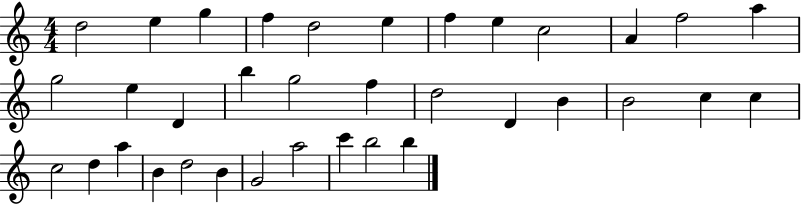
D5/h E5/q G5/q F5/q D5/h E5/q F5/q E5/q C5/h A4/q F5/h A5/q G5/h E5/q D4/q B5/q G5/h F5/q D5/h D4/q B4/q B4/h C5/q C5/q C5/h D5/q A5/q B4/q D5/h B4/q G4/h A5/h C6/q B5/h B5/q